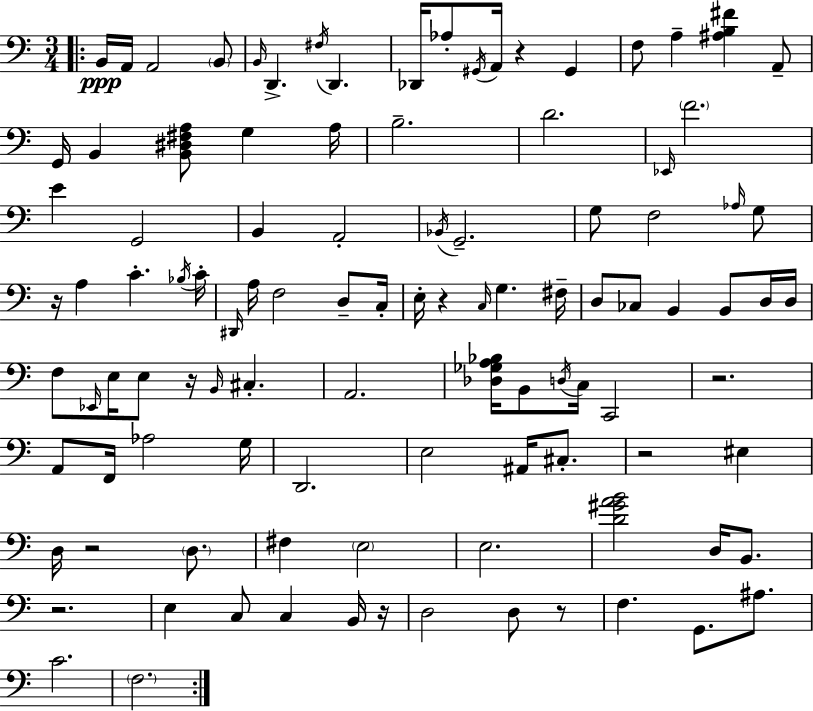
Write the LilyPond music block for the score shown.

{
  \clef bass
  \numericTimeSignature
  \time 3/4
  \key a \minor
  \repeat volta 2 { \bar ".|:" b,16\ppp a,16 a,2 \parenthesize b,8 | \grace { b,16 } d,4.-> \acciaccatura { fis16 } d,4. | des,16 aes8-. \acciaccatura { gis,16 } a,16 r4 gis,4 | f8 a4-- <ais b fis'>4 a,8-- | \break g,16 b,4 <b, dis fis a>8 g4 a16 | b2.-- | d'2. | \grace { ees,16 } \parenthesize f'2. | \break e'4 g,2 | b,4 a,2-. | \acciaccatura { bes,16 } g,2.-- | g8 f2 \grace { aes16 } g8 | \break r16 a4 c'4.-. \acciaccatura { bes16 } c'16-. | \grace { dis,16 } a16 f2 d8-- c16-. | e16-. r4 \grace { c16 } g4. fis16-- | d8 ces8 b,4 b,8 d16 d16 | \break f8 \grace { ees,16 } e16 e8 r16 \grace { b,16 } cis4.-. | a,2. | <des ges a bes>16 b,8 \acciaccatura { d16 } c16 c,2 | r2. | \break a,8 f,16 aes2 g16 | d,2. | e2 ais,16 cis8.-. | r2 eis4 | \break d16 r2 \parenthesize d8. | fis4 \parenthesize e2 | e2. | <d' gis' a' b'>2 d16 b,8. | \break r2. | e4 c8 c4 b,16 r16 | d2 d8 r8 | f4. g,8. ais8. | \break c'2. | \parenthesize f2. | }
}